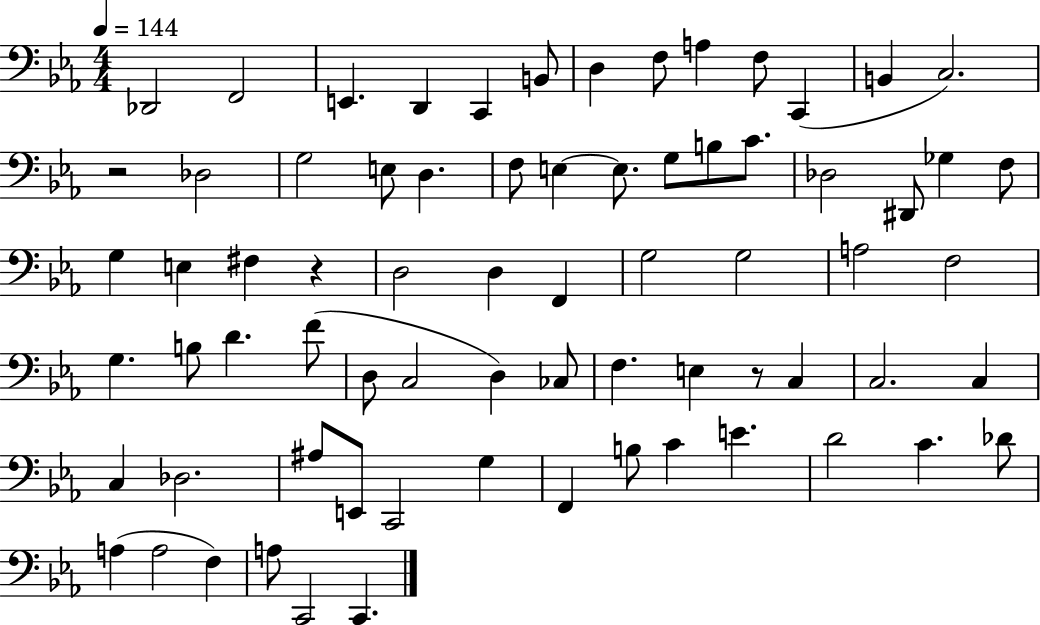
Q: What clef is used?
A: bass